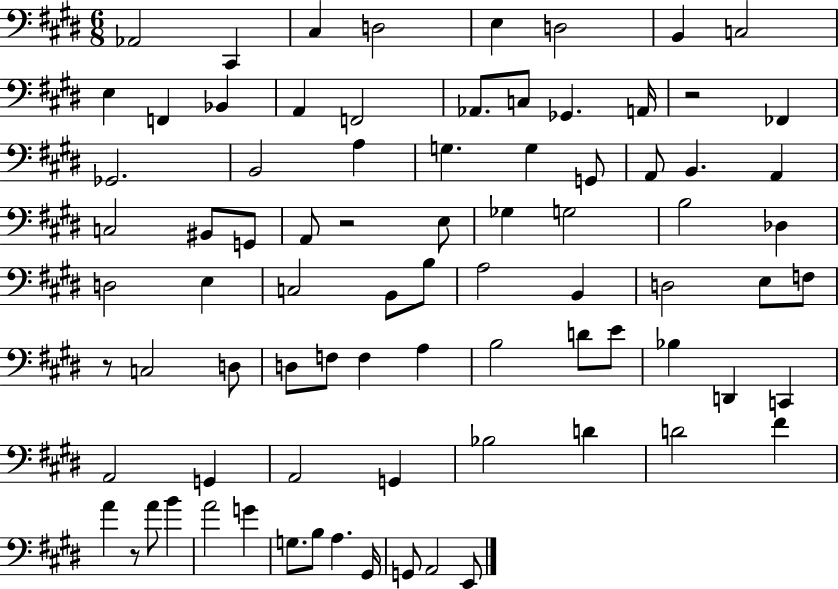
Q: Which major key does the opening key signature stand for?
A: E major